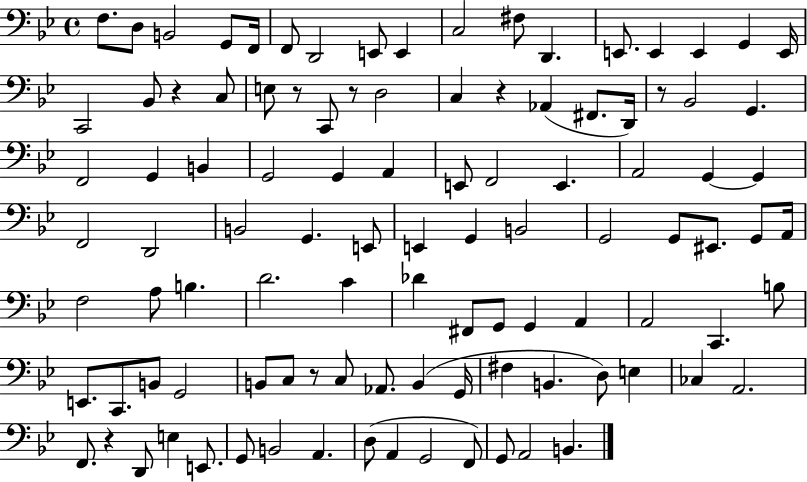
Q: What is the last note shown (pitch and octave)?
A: B2